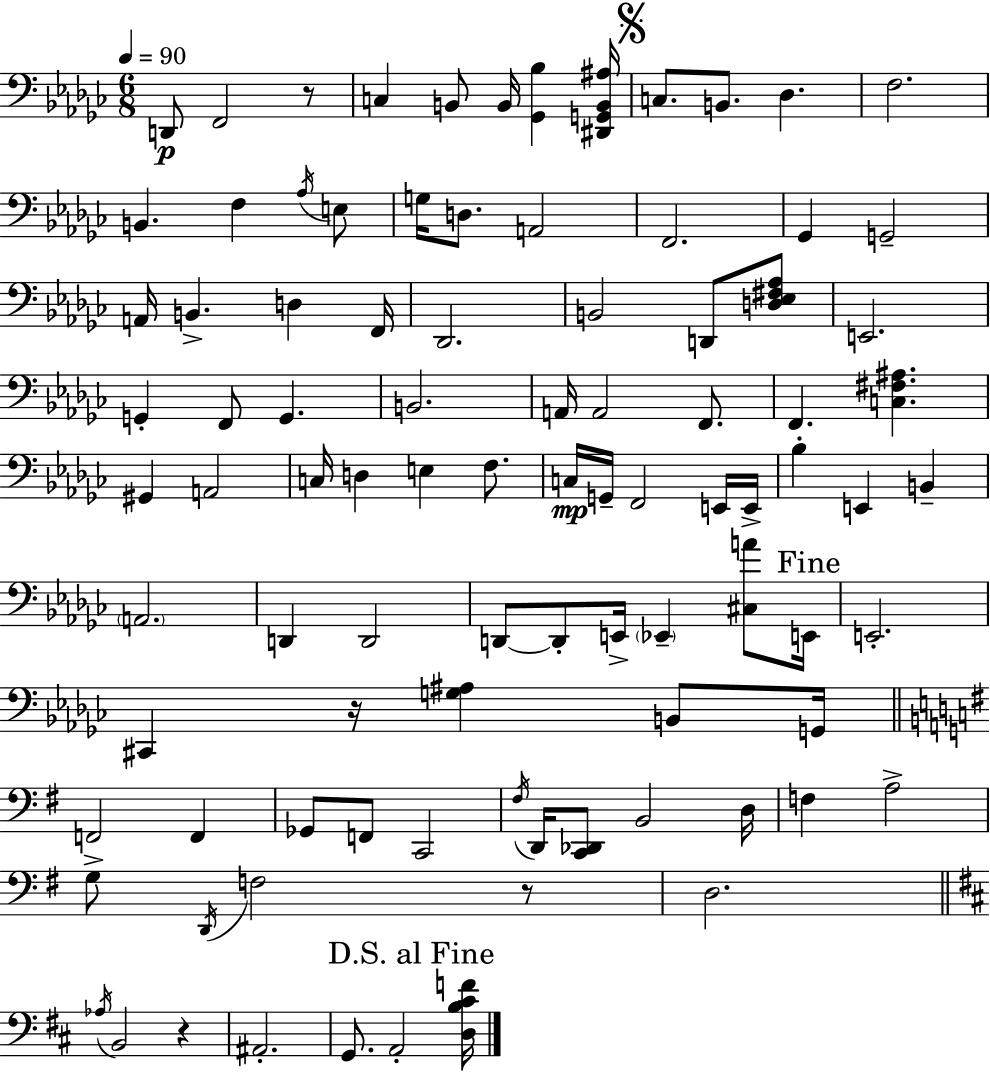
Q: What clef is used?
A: bass